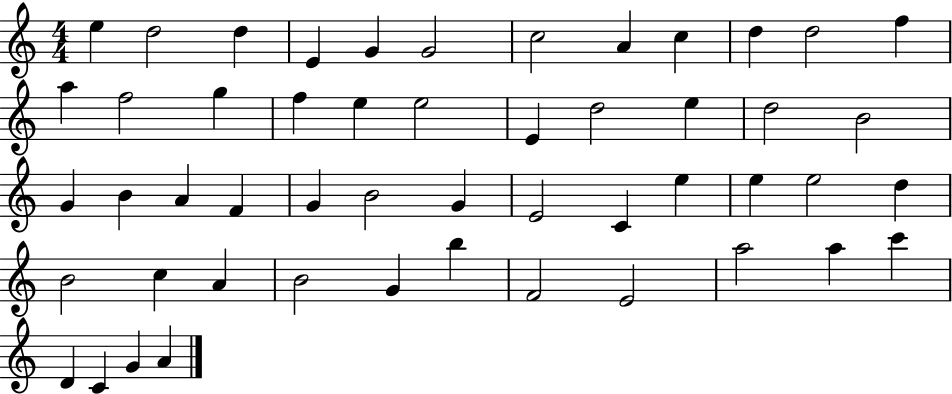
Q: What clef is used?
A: treble